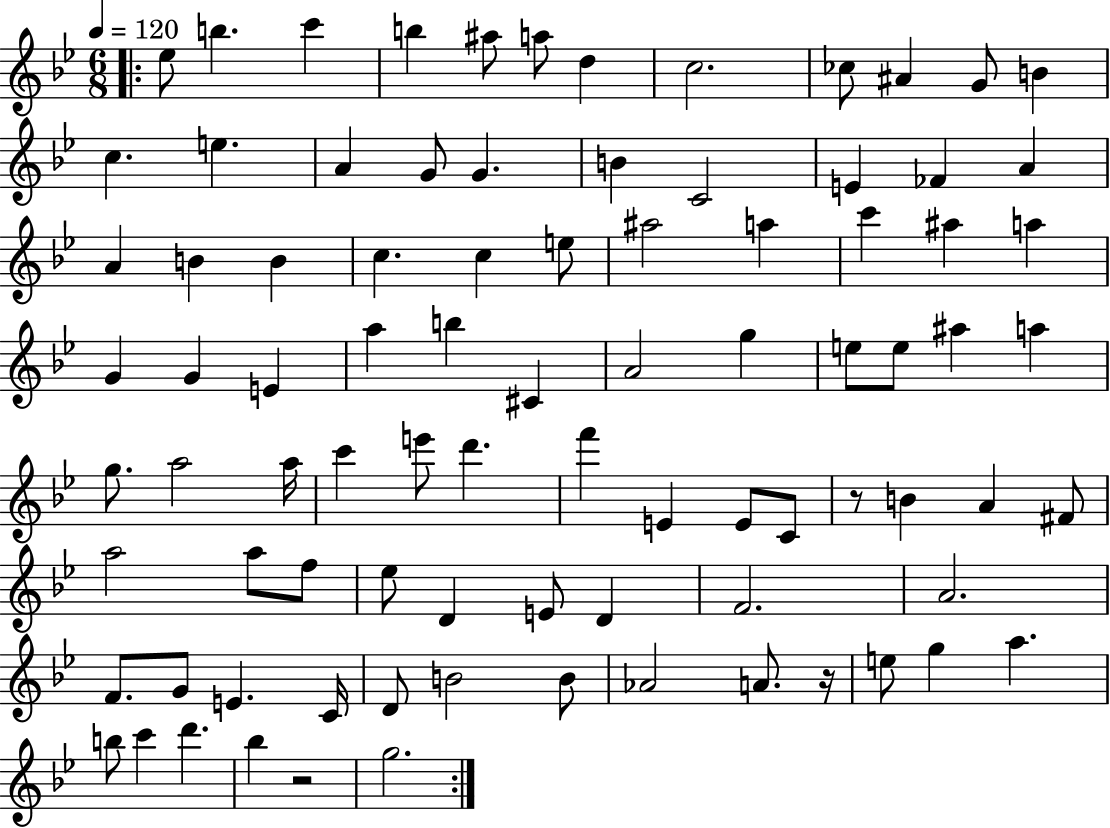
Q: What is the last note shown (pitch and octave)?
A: G5